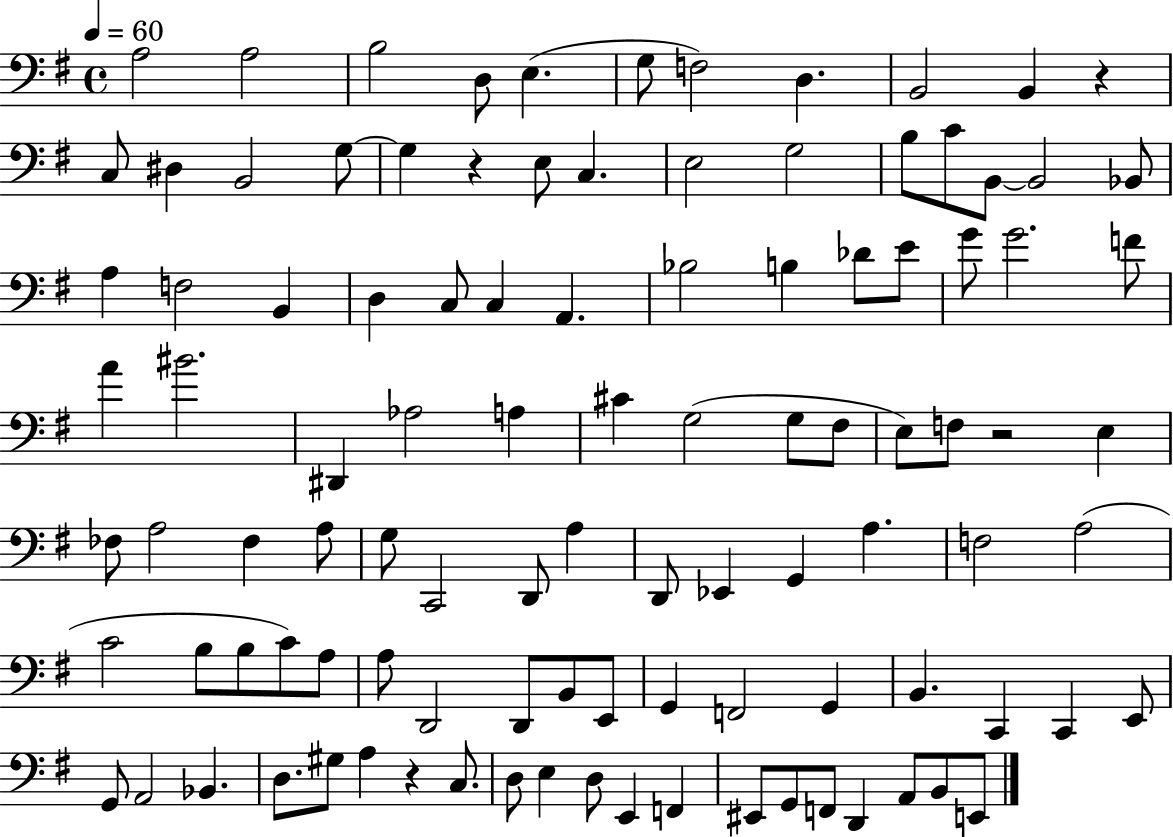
X:1
T:
M:C
L:1/8
Q:1/4=60
K:G clef=bass
A,4 A,4 | B,4 D, (E,3 | G, =F,4) D,3 | B,,4 B,,2 z2 |
C, ^D,2 B,,4 G,- | G,2 z2 E, C,3 | E,4 G,4 | B, C B,,- B,,4 _B,, |
A,2 =F,4 B,,2 | D,2 C, C,2 A,,3 | _B,4 =B,2 _D E | G G6 =F |
A2 ^B6 | ^D,,2 _A,4 =A,2 | ^C2 (G,4 G, F, | E,) =F, z4 E,2 |
_F, A,4 _F,2 A, | G, C,,4 D,, A,2 | D,, _E,,2 G,,2 A,3 | =F,4 (A,4 |
C4 B, B, C) A, | A, D,,4 D,, B,, E,, | G,,2 =F,,4 G,,2 | B,,3 C,,2 C,,2 E,, |
G,, A,,4 _B,,3 | D,3/2 ^G, A,2 z2 C,3/2 | D, E,2 D, E,,2 =F,,2 | ^E,, G,, =F,, D,,2 A,, B,, =E,, |]